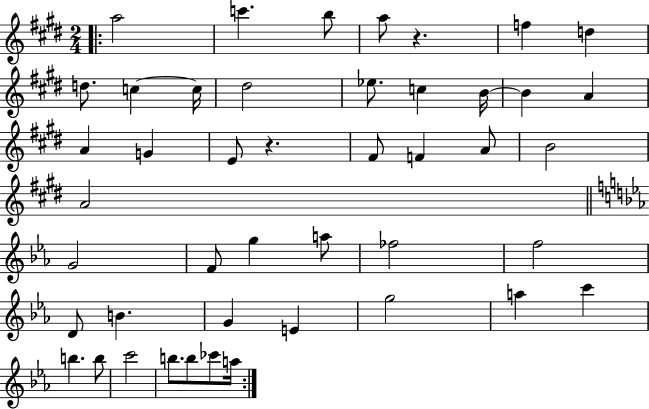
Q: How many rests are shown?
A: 2